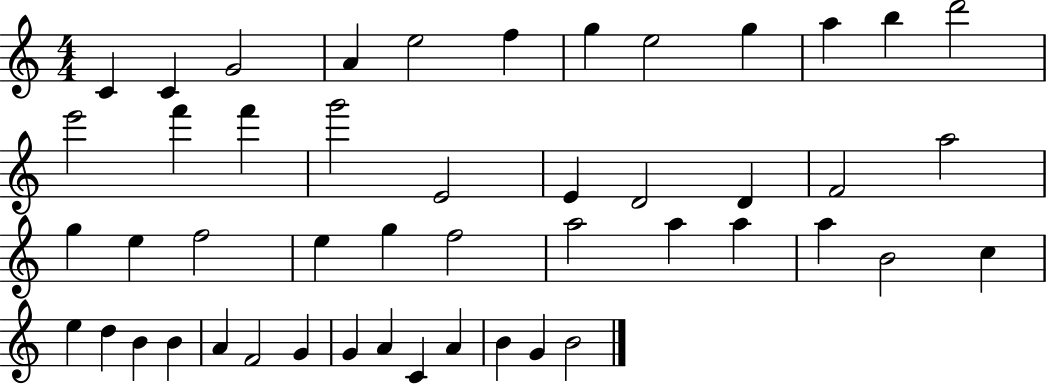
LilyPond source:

{
  \clef treble
  \numericTimeSignature
  \time 4/4
  \key c \major
  c'4 c'4 g'2 | a'4 e''2 f''4 | g''4 e''2 g''4 | a''4 b''4 d'''2 | \break e'''2 f'''4 f'''4 | g'''2 e'2 | e'4 d'2 d'4 | f'2 a''2 | \break g''4 e''4 f''2 | e''4 g''4 f''2 | a''2 a''4 a''4 | a''4 b'2 c''4 | \break e''4 d''4 b'4 b'4 | a'4 f'2 g'4 | g'4 a'4 c'4 a'4 | b'4 g'4 b'2 | \break \bar "|."
}